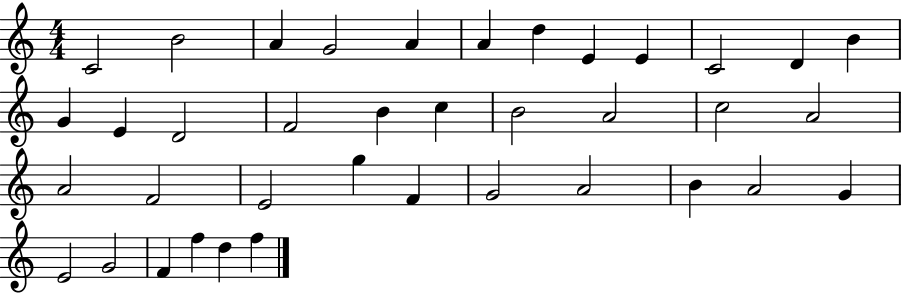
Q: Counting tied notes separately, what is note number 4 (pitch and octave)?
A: G4